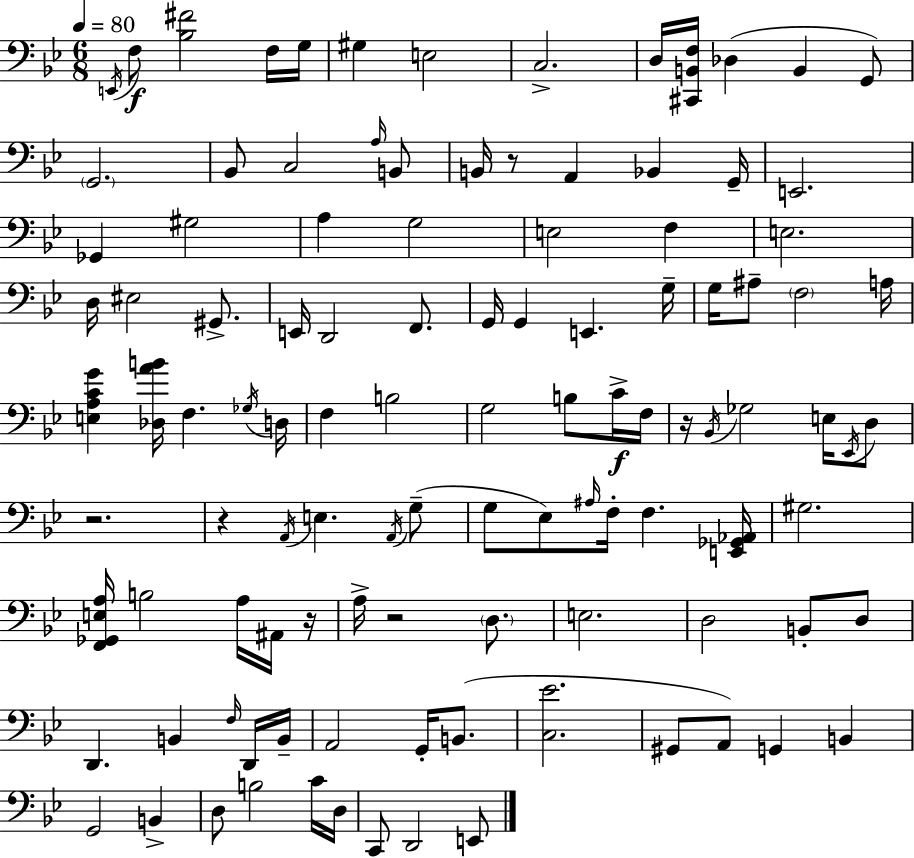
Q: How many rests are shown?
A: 6